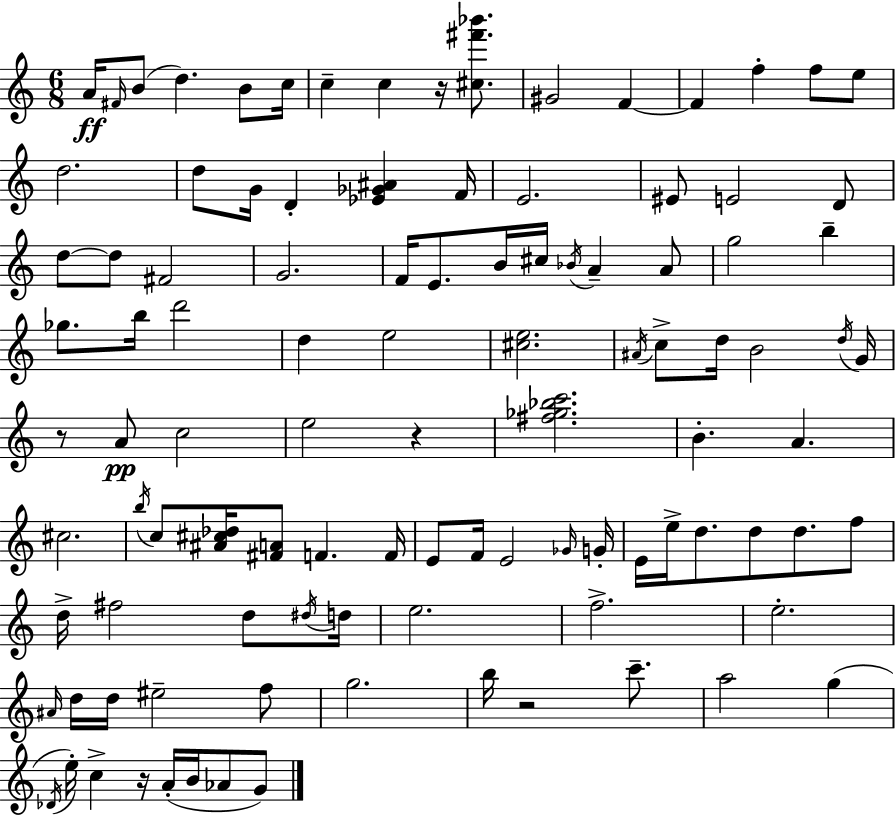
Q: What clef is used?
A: treble